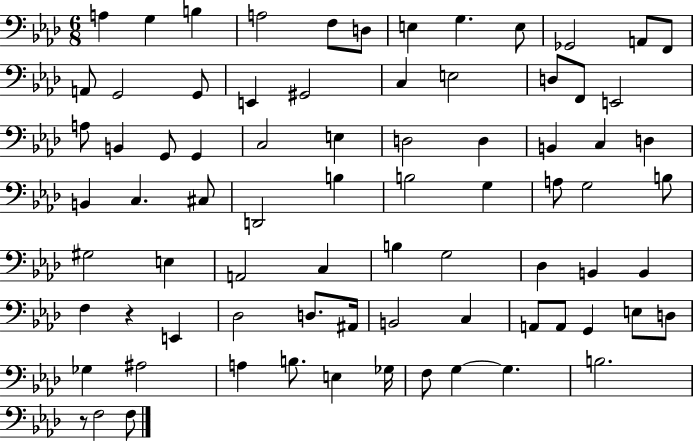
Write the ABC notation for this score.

X:1
T:
M:6/8
L:1/8
K:Ab clef=bass
=A,2 G,2 =B,2 | =A,4 F, =D, | =E,2 G,3 =E, | _G,,4 =A,, F,, |
=A,, G,,4 G,, | =E,,2 ^G,,4 | C,2 =E,4 | =D, F,, =E,,4 |
=A, =B,,2 G,, G,,2 | C,4 =E,2 | =D,4 =D,2 | =B,,2 C,2 =D,2 |
=B,,2 C,3 ^C, | =D,,4 =B,2 | =B,4 G,2 | =A, G,4 =B, |
^G,4 =E,2 | =A,,4 C,2 | =B,2 G,4 | D,2 =B,,2 =B,,2 |
F,2 z2 =E,,2 | D,4 =D,3/2 ^A,,/2 | =B,,4 C,2 | =A,, =A,, G,,2 =E, =D, |
_G,2 ^A,4 | =A,2 =B,3/2 =E,2 _G,/2 | F, G,2- G,3 | =B,6 |
z F,4 F, |]